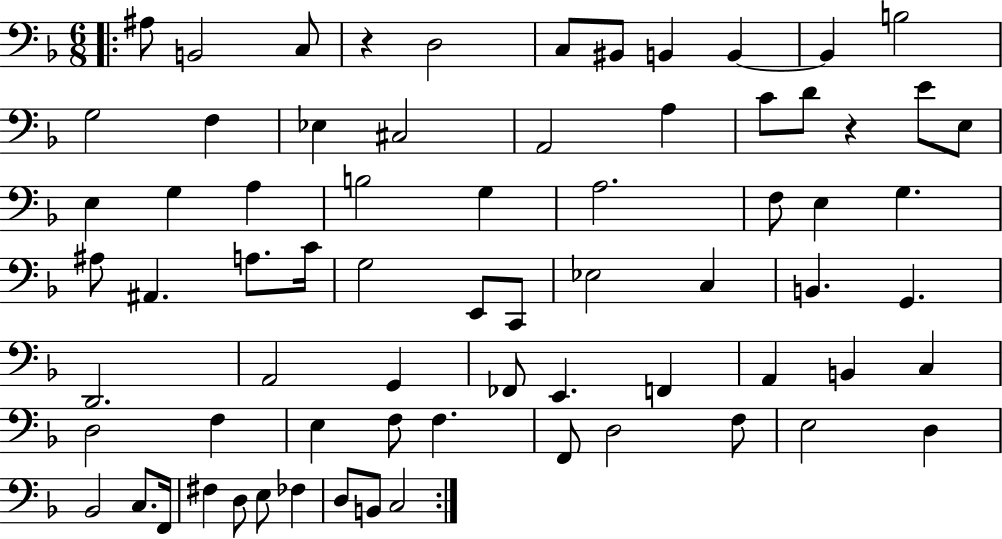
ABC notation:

X:1
T:
M:6/8
L:1/8
K:F clef=bass
|: ^A, =B,,4 C, | z2 D,4 | C, ^B,, =B,,2 =B,,2- | =B,,2 =B,4 |
G,4 F,2 | _E,2 ^C,4 | A,,4 A,2 | C D z2 E E, |
E,2 G,2 A,2 | =B,4 G,2 | A,6 | F, E,2 G,3 |
^A, ^A,,3 =A,3/2 C/2 | G,4 E,, C,, | _E,4 C,2 | =B,,3 G,,3 |
D,,6 | A,,4 G,,2 | _F,, E,,3 =F,,2 | A,,2 =B,,2 C,2 |
D,4 F,2 | E,2 F, F,3 | F,, D,4 F, | E,4 D,2 |
B,,4 C,3/2 F,,/2 | ^F,2 D, E, _F,2 | D, =B,, C,4 :|